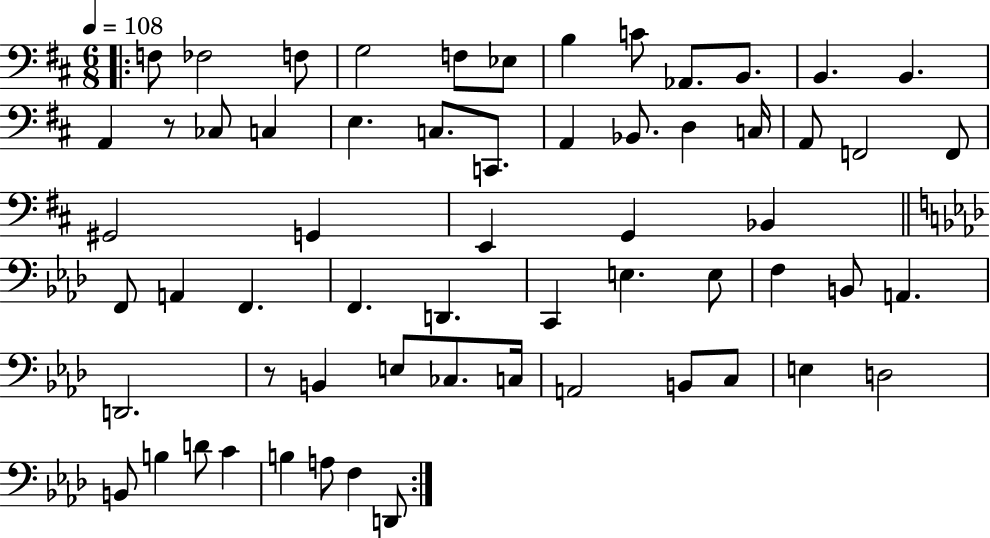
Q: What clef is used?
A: bass